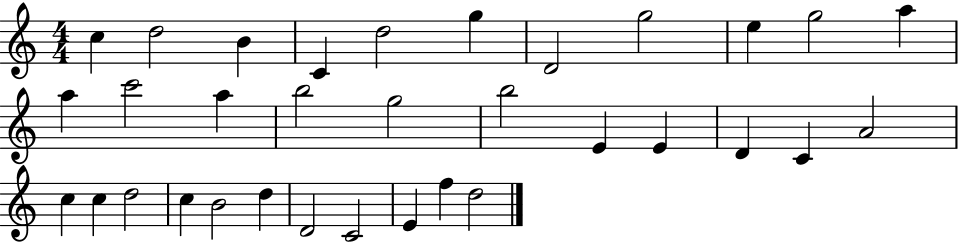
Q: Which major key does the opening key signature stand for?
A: C major